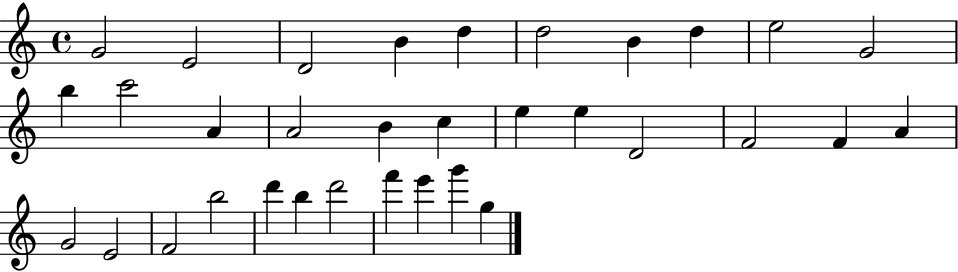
{
  \clef treble
  \time 4/4
  \defaultTimeSignature
  \key c \major
  g'2 e'2 | d'2 b'4 d''4 | d''2 b'4 d''4 | e''2 g'2 | \break b''4 c'''2 a'4 | a'2 b'4 c''4 | e''4 e''4 d'2 | f'2 f'4 a'4 | \break g'2 e'2 | f'2 b''2 | d'''4 b''4 d'''2 | f'''4 e'''4 g'''4 g''4 | \break \bar "|."
}